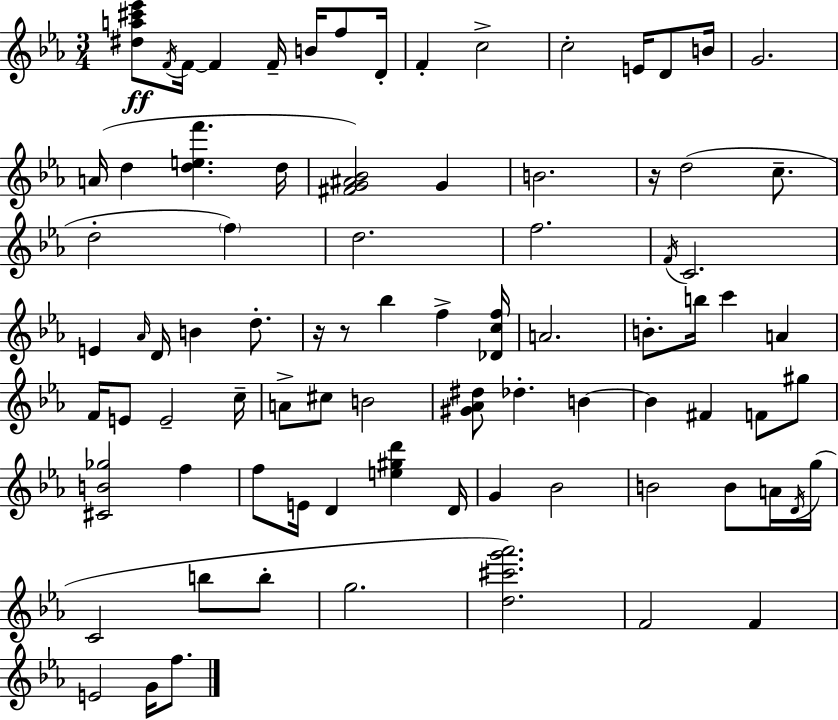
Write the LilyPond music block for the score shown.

{
  \clef treble
  \numericTimeSignature
  \time 3/4
  \key c \minor
  <dis'' a'' cis''' ees'''>8\ff \acciaccatura { f'16 } f'16~ f'4 f'16-- b'16 f''8 d'16-. | f'4-. c''2-> | c''2-. e'16 d'8 b'16 | g'2. | \break a'16( d''4 <d'' e'' f'''>4. d''16 | <fis' g' ais' bes'>2) g'4 | b'2. | r16 d''2( c''8.-- | \break d''2-. \parenthesize f''4) | d''2. | f''2. | \acciaccatura { f'16 } c'2. | \break e'4 \grace { aes'16 } d'16 b'4 d''8.-. | r16 r8 bes''4 f''4-> <des' c'' f''>16 | a'2. | b'8.-. b''16 c'''4 a'4 | \break f'16 e'8 e'2-- c''16-- | a'8-> cis''8 b'2 | <gis' aes' dis''>8 des''4.-. b'4~ | b'4 fis'4 f'8 gis''8 | \break <cis' b' ges''>2 f''4 | f''8 e'16 d'4 <e'' gis'' d'''>4 d'16 | g'4 bes'2 | b'2 b'8 a'16 \acciaccatura { d'16 } g''16( | \break c'2 b''8 b''8-. | g''2. | <d'' cis''' g''' aes'''>2.) | f'2 f'4 | \break e'2 g'16 f''8. | \bar "|."
}